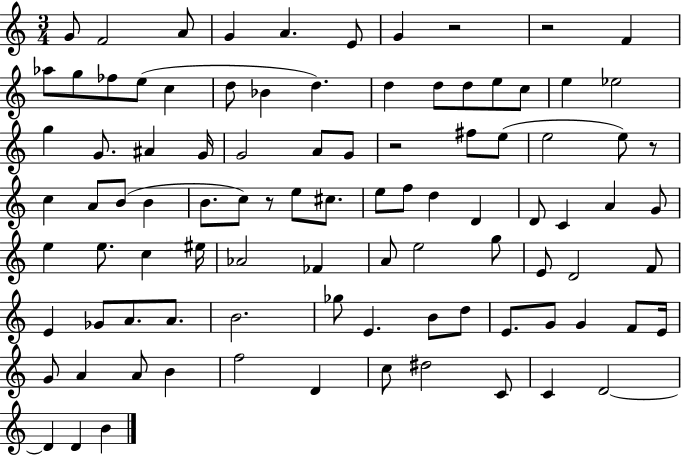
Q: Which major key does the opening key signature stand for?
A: C major